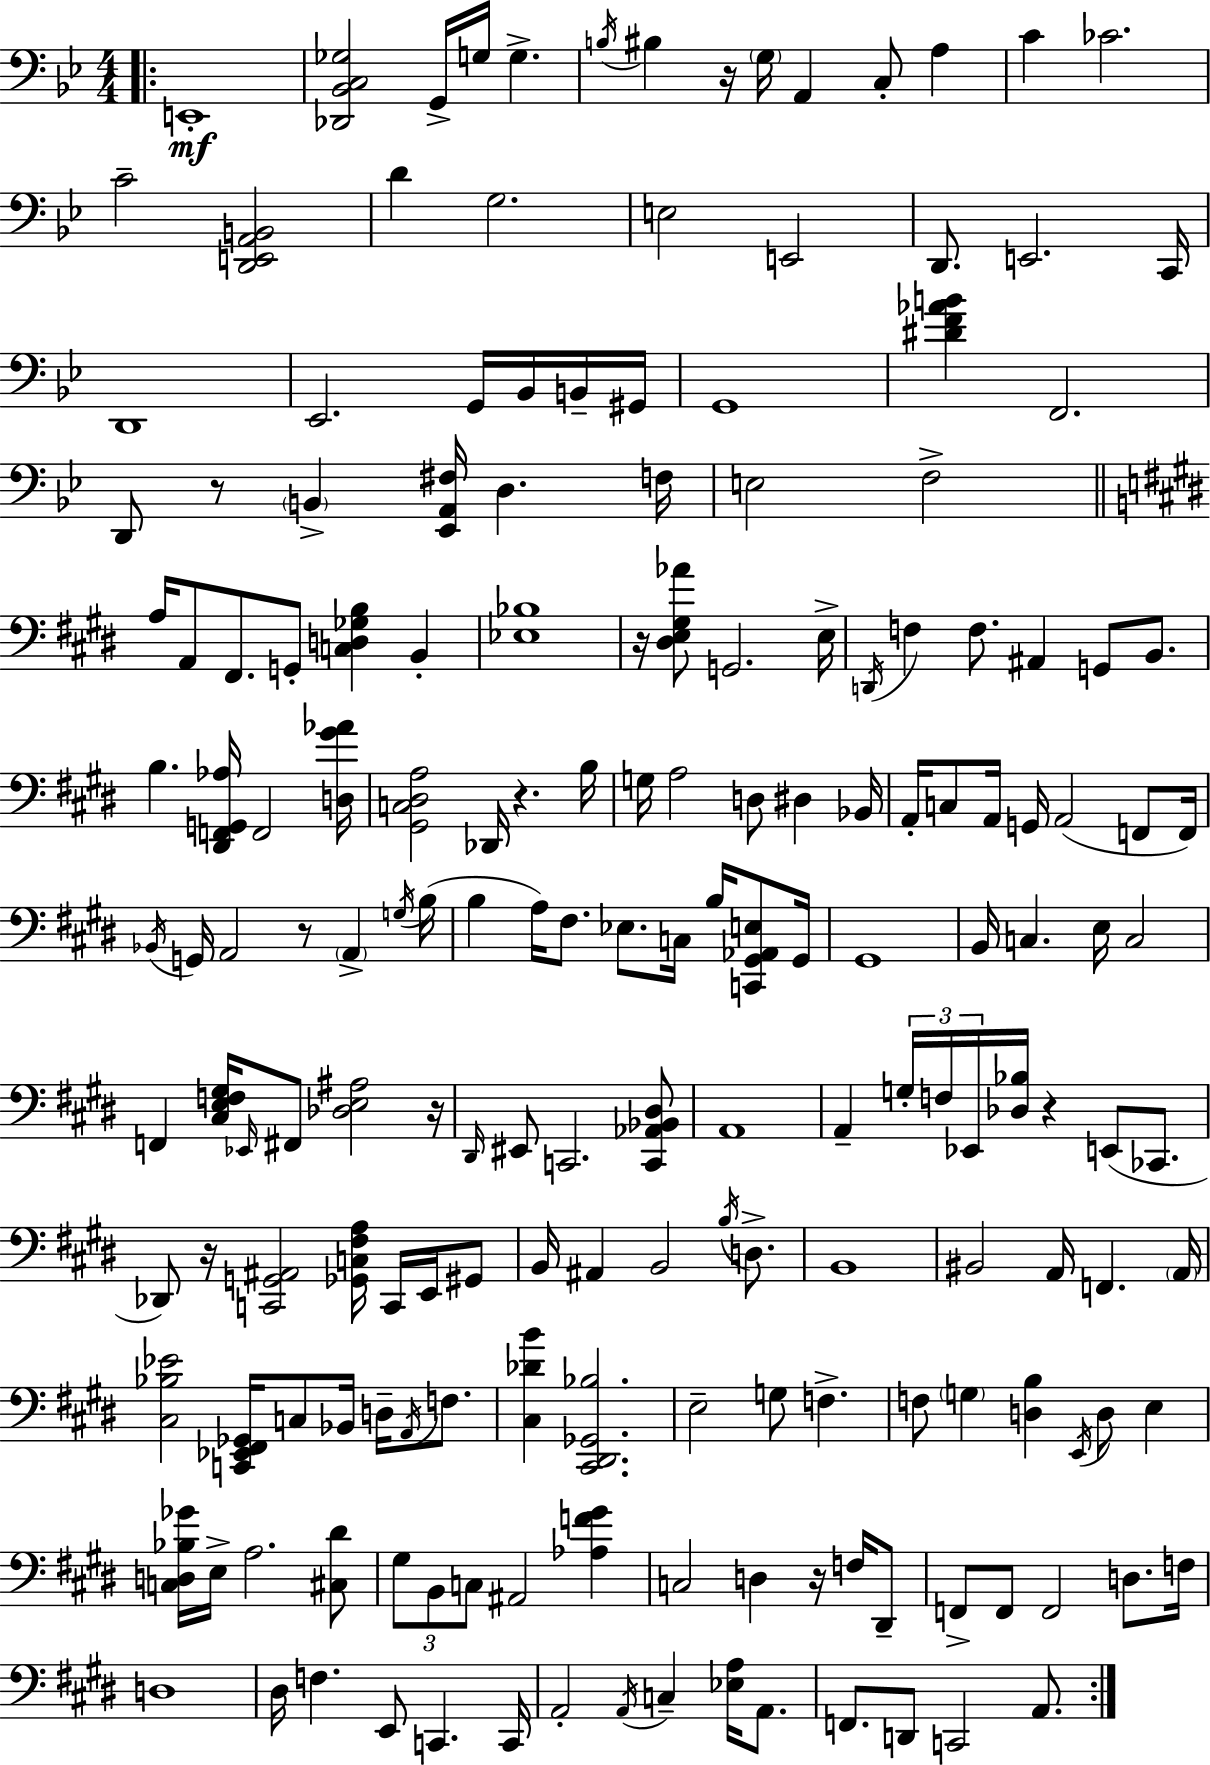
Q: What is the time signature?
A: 4/4